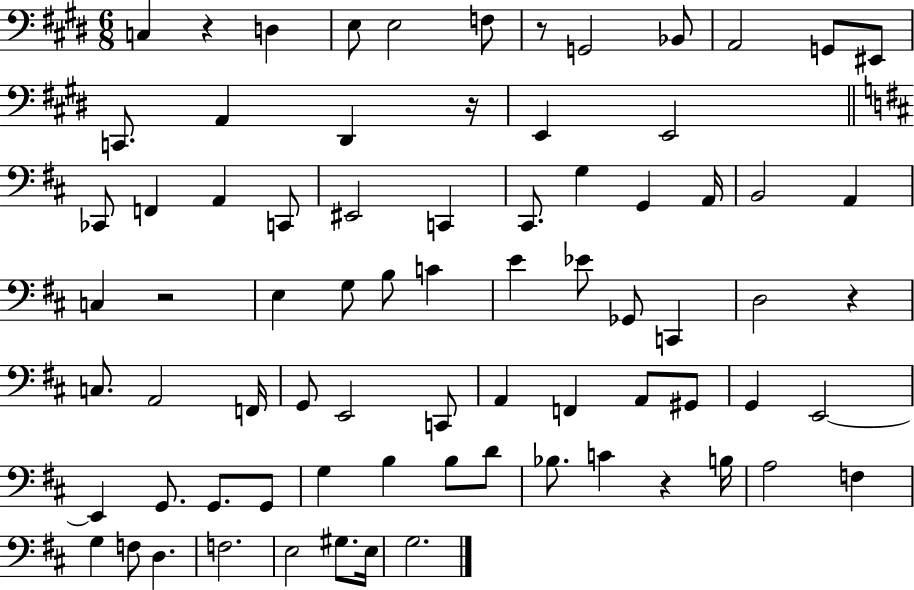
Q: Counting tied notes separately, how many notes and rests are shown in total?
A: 76